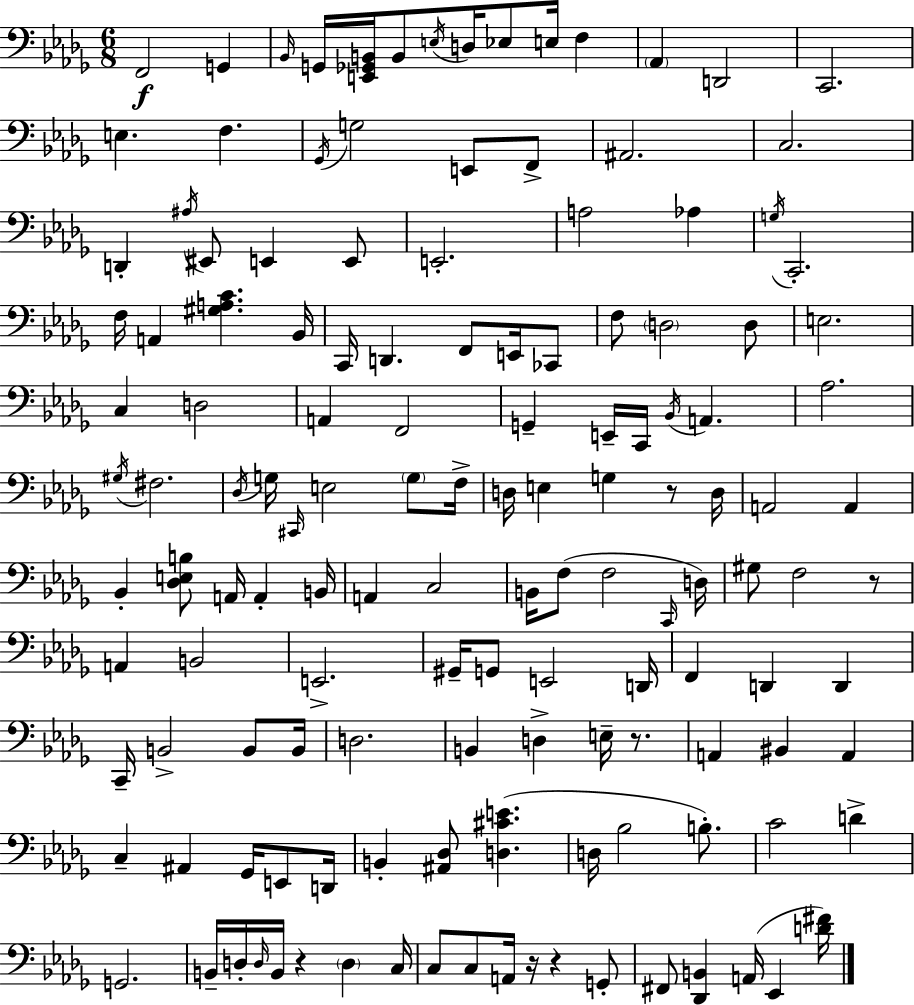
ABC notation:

X:1
T:
M:6/8
L:1/8
K:Bbm clef=bass
!f!F,,4 =G,,2 | {B,,/2} =G,,/2 [=E,,_G,,=B,,]/2 =B,, {/=E,/2} =D,/2 _E, =E,/2 F,2 | A,,2 =D,,4 | C,,6 |
=E,3 F,3 | {/G,,/2} =G,4 =E,, !accent!F,, | ^A,,6 | C,6 |
.=D,,2 {/^A,/2} ^E,, =E,,2 =E,, | .=E,,6 | =A,4 _A,2 | {/=G,/2} .C,,6 |
F,/2 =A,,2 [^G,=A,C]3 B,,/2 | C,,/2 =D,,3 F,, =E,,/2 _C,, | F, =D,4 =D, | =E,6 |
C,2 =D,4 | =A,,2 F,,4 | !tenuto!=G,,2 !tenuto!=E,,/2 C,,/2 {/B,,/2} =A,,3 | A,6 |
{/^G,/2} ^F,6 | {/D,/2} =G,/2 {^C,,/2} =E,4 =G, !accent!F,/2 | =D,/2 =E,2 =G,2 z =D,/2 | =A,,4 =A,,2 |
.B,,2 [D,=E,=B,] =A,,/2 .=A,,2 =B,,/2 | =A,,2 C,4 | =B,,/2 (F, F,4 {C,,/2} =D,/2) | ^G, F,4 z |
=A,,2 =B,,4 | !accent!=E,,6 | !tenuto!^G,,/2 =G,, =E,,4 =D,,/2 | F,,2 =D,,2 =D,,2 |
!tenuto!C,,/2 !accent!=B,,4 =B,, =B,,/2 | =D,6 | =B,,2 !accent!=D,2 !tenuto!=E,/2 z3/2 | =A,,2 ^B,,2 =A,,2 |
!tenuto!C,2 ^A,,2 G,,/2 =E,, =D,,/2 | .=B,,2 [^A,,D,] ([=D,^C=E]3 | =D,/2 B,4 .=B,3/2) | C4 !accent!=D2 |
=G,,6 | !tenuto!=B,,/2 .=D,/2 {=D,/2} =B,,/2 z2 =D,2 C,/2 | C, C, =A,,/2 z/2 z2 .=G,, | ^F,, [D,,=B,,]2 (=A,,/2 E,,2 [=D^F]/2) |]